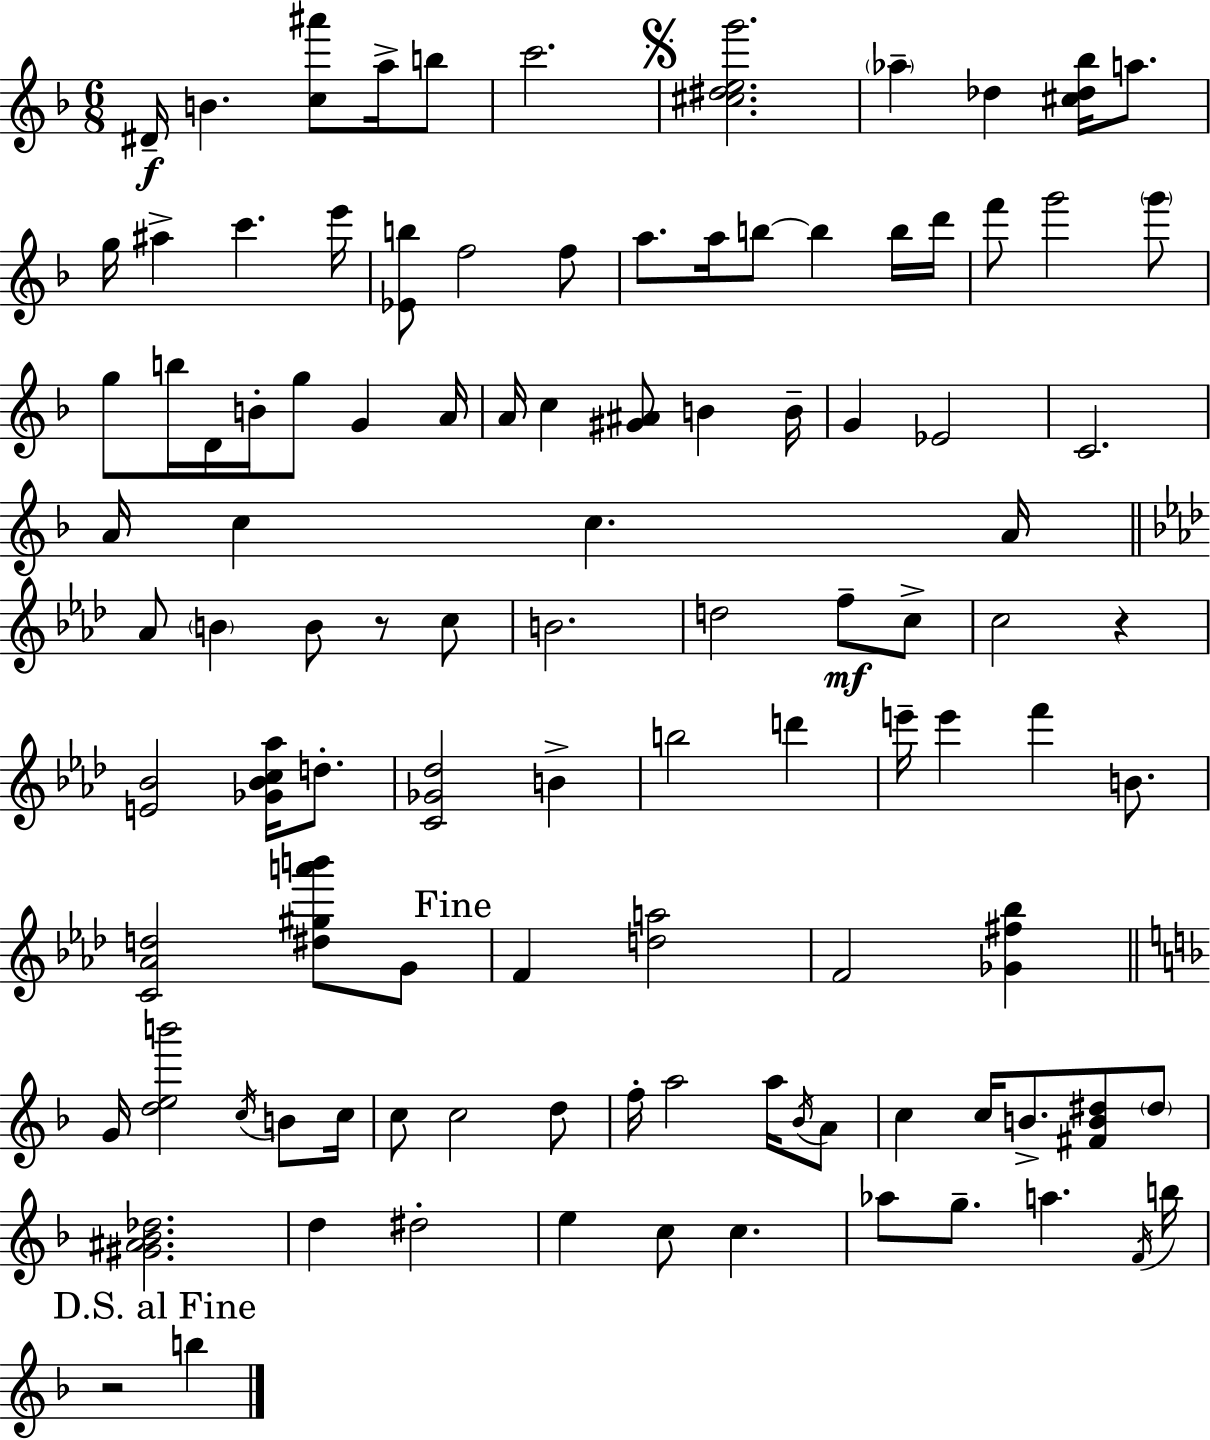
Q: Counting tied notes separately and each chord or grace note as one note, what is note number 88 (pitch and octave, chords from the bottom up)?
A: C5